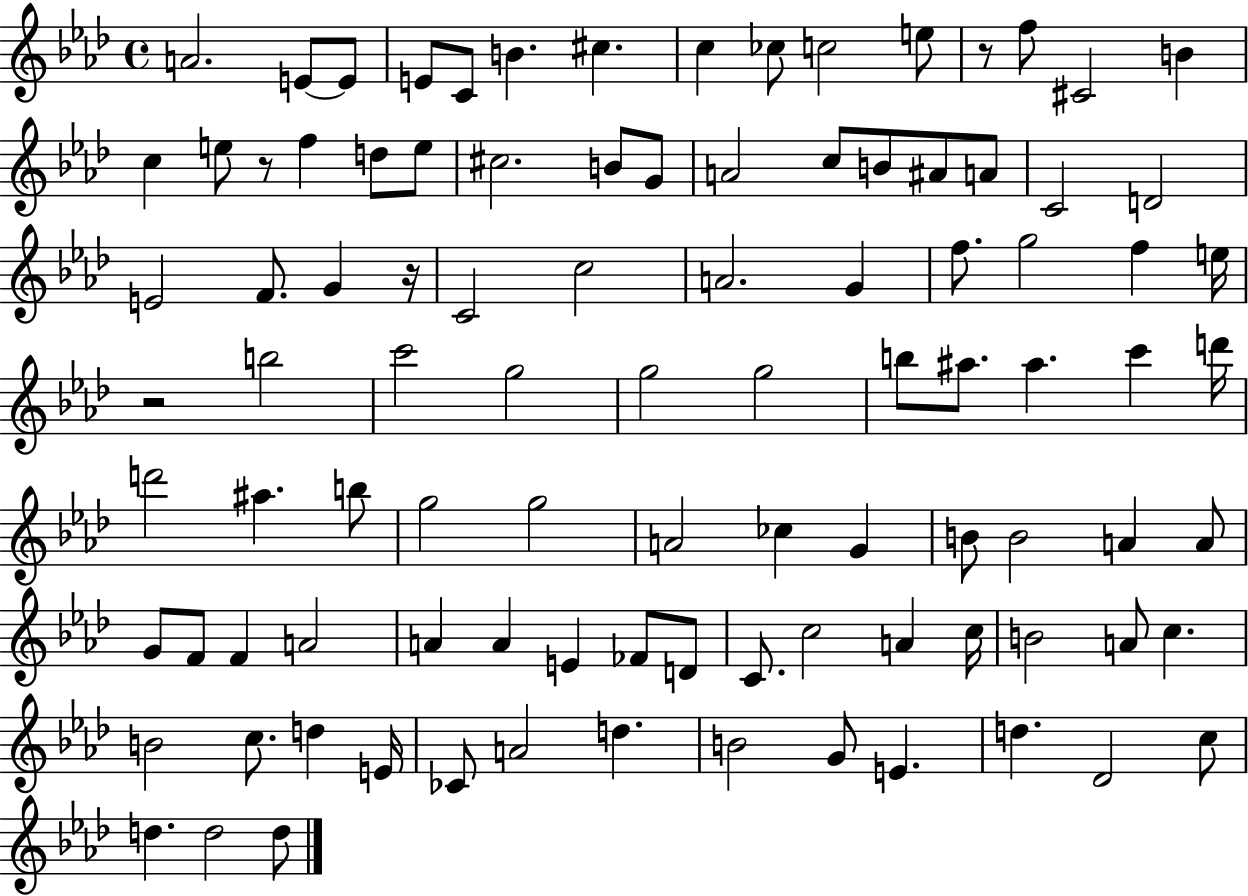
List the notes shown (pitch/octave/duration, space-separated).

A4/h. E4/e E4/e E4/e C4/e B4/q. C#5/q. C5/q Cb5/e C5/h E5/e R/e F5/e C#4/h B4/q C5/q E5/e R/e F5/q D5/e E5/e C#5/h. B4/e G4/e A4/h C5/e B4/e A#4/e A4/e C4/h D4/h E4/h F4/e. G4/q R/s C4/h C5/h A4/h. G4/q F5/e. G5/h F5/q E5/s R/h B5/h C6/h G5/h G5/h G5/h B5/e A#5/e. A#5/q. C6/q D6/s D6/h A#5/q. B5/e G5/h G5/h A4/h Cb5/q G4/q B4/e B4/h A4/q A4/e G4/e F4/e F4/q A4/h A4/q A4/q E4/q Fb4/e D4/e C4/e. C5/h A4/q C5/s B4/h A4/e C5/q. B4/h C5/e. D5/q E4/s Cb4/e A4/h D5/q. B4/h G4/e E4/q. D5/q. Db4/h C5/e D5/q. D5/h D5/e